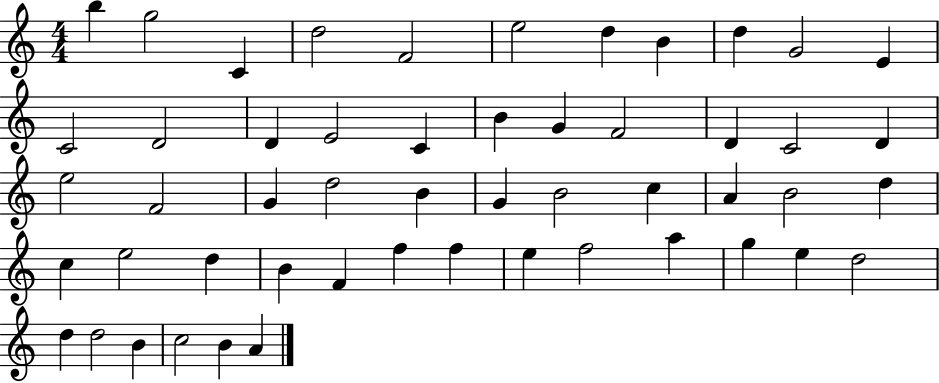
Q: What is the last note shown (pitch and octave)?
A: A4